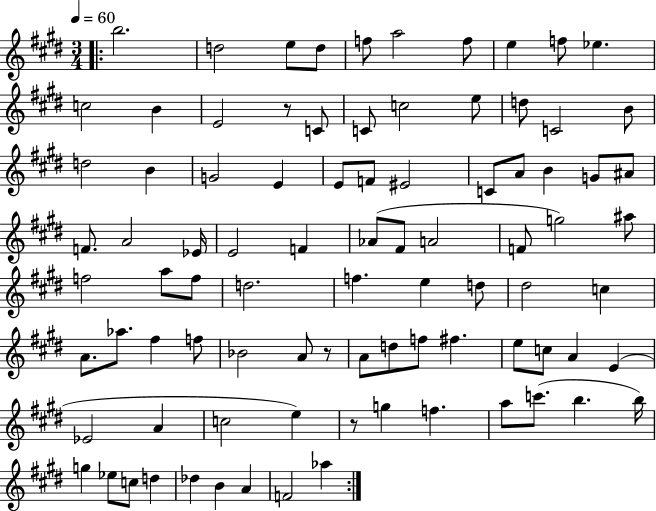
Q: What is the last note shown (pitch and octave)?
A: Ab5